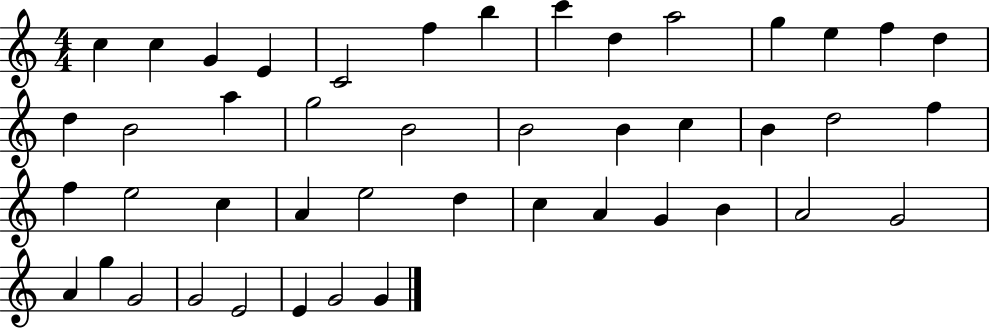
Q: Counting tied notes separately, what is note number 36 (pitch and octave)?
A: A4